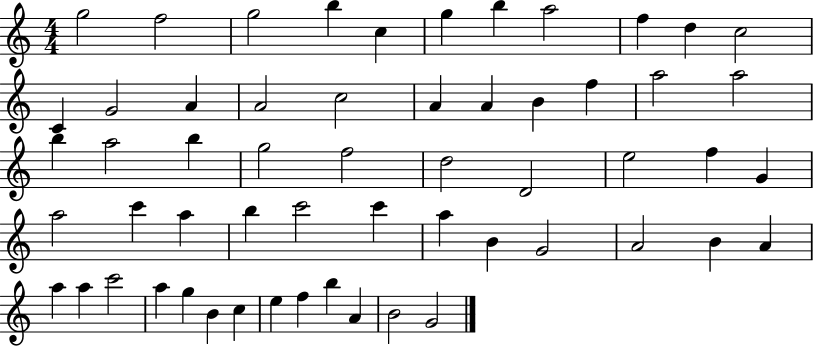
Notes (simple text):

G5/h F5/h G5/h B5/q C5/q G5/q B5/q A5/h F5/q D5/q C5/h C4/q G4/h A4/q A4/h C5/h A4/q A4/q B4/q F5/q A5/h A5/h B5/q A5/h B5/q G5/h F5/h D5/h D4/h E5/h F5/q G4/q A5/h C6/q A5/q B5/q C6/h C6/q A5/q B4/q G4/h A4/h B4/q A4/q A5/q A5/q C6/h A5/q G5/q B4/q C5/q E5/q F5/q B5/q A4/q B4/h G4/h